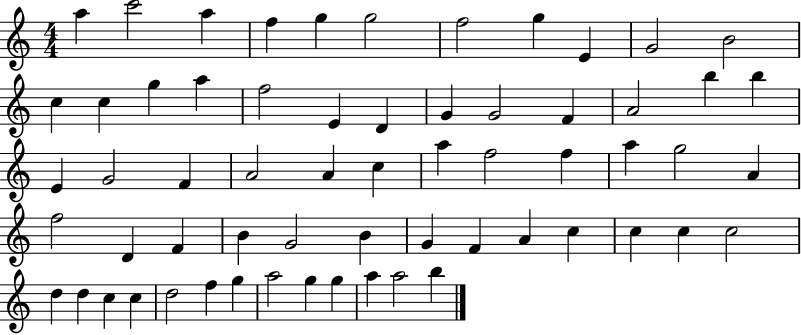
A5/q C6/h A5/q F5/q G5/q G5/h F5/h G5/q E4/q G4/h B4/h C5/q C5/q G5/q A5/q F5/h E4/q D4/q G4/q G4/h F4/q A4/h B5/q B5/q E4/q G4/h F4/q A4/h A4/q C5/q A5/q F5/h F5/q A5/q G5/h A4/q F5/h D4/q F4/q B4/q G4/h B4/q G4/q F4/q A4/q C5/q C5/q C5/q C5/h D5/q D5/q C5/q C5/q D5/h F5/q G5/q A5/h G5/q G5/q A5/q A5/h B5/q